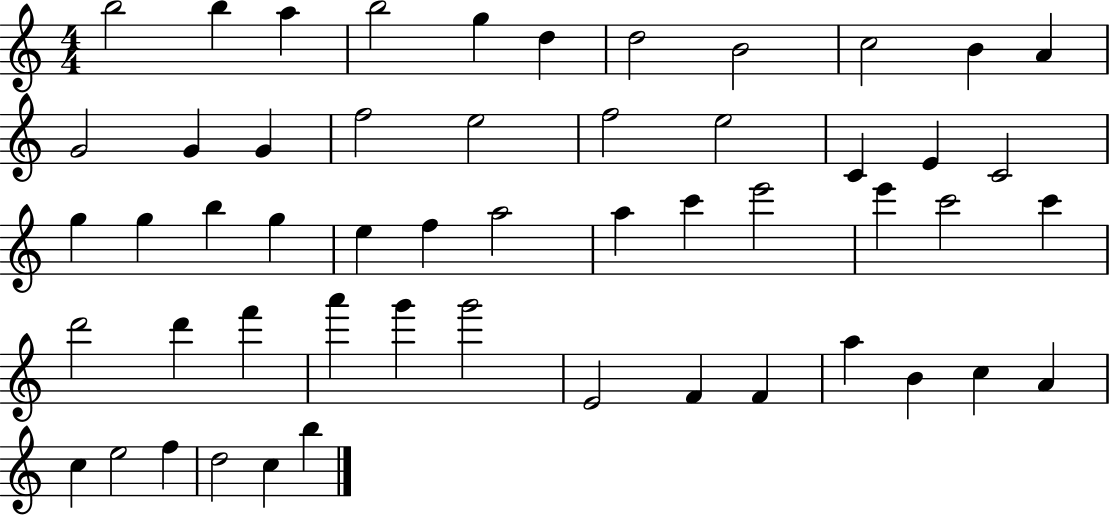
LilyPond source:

{
  \clef treble
  \numericTimeSignature
  \time 4/4
  \key c \major
  b''2 b''4 a''4 | b''2 g''4 d''4 | d''2 b'2 | c''2 b'4 a'4 | \break g'2 g'4 g'4 | f''2 e''2 | f''2 e''2 | c'4 e'4 c'2 | \break g''4 g''4 b''4 g''4 | e''4 f''4 a''2 | a''4 c'''4 e'''2 | e'''4 c'''2 c'''4 | \break d'''2 d'''4 f'''4 | a'''4 g'''4 g'''2 | e'2 f'4 f'4 | a''4 b'4 c''4 a'4 | \break c''4 e''2 f''4 | d''2 c''4 b''4 | \bar "|."
}